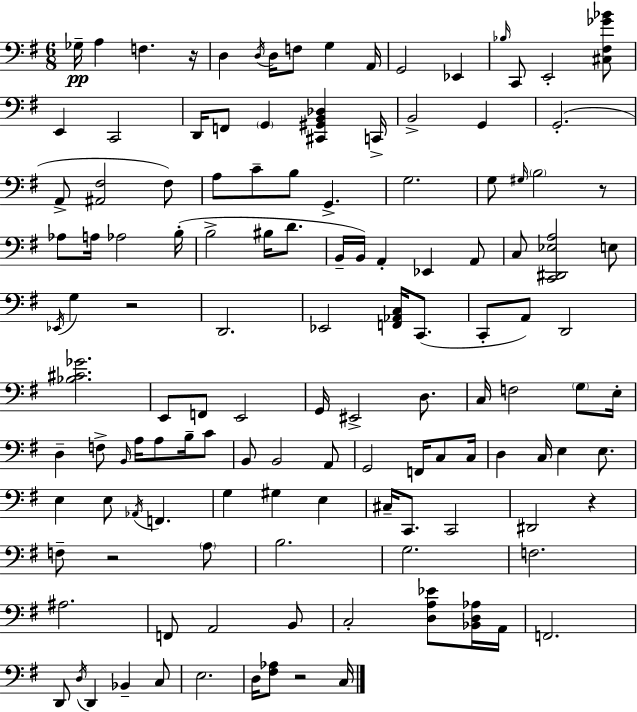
{
  \clef bass
  \numericTimeSignature
  \time 6/8
  \key g \major
  ges16--\pp a4 f4. r16 | d4 \acciaccatura { d16 } d16 f8 g4 a,16 | g,2 ees,4 | \grace { bes16 } c,8 e,2-. <cis fis ges' bes'>8 | \break e,4 c,2 | d,16 f,8 \parenthesize g,4 <cis, gis, b, des>4 c,16-> | b,2-> g,4 | g,2.-.( | \break a,8-> <ais, fis>2 fis8) | a8 c'8-- b8 g,4.-> | g2. | g8 \grace { gis16 } \parenthesize b2 r8 | \break aes8 a16 aes2 b16-.( | b2-> bis16 d'8. | b,16-- b,16) a,4-. ees,4 a,8 | c8 <c, dis, ees a>2 e8 | \break \acciaccatura { ees,16 } g4 r2 | d,2. | ees,2 <f, aes, c>16 c,8.( | c,8-. a,8) d,2 | \break <bes cis' ges'>2. | e,8 f,8 e,2 | g,16 eis,2-> d8. | c16 f2 \parenthesize g8 e16-. | \break d4-- f8-> \grace { b,16 } a16 a8 b16-- c'8 | b,8 b,2 a,8 | g,2 f,16 c8 c16 | d4 c16 e4 e8. | \break e4 e8 \acciaccatura { aes,16 } f,4. | g4 gis4 e4 | cis16-- c,8. c,2 | dis,2 r4 | \break f8-- r2 \parenthesize a8 | b2. | g2. | f2. | \break ais2. | f,8 a,2 b,8 | c2-. <d a ees'>8 <bes, d aes>16 a,16 | f,2. | \break d,8 \acciaccatura { d16 } d,4 bes,4-- c8 | e2. | d16 <fis aes>8 r2 c16 | \bar "|."
}